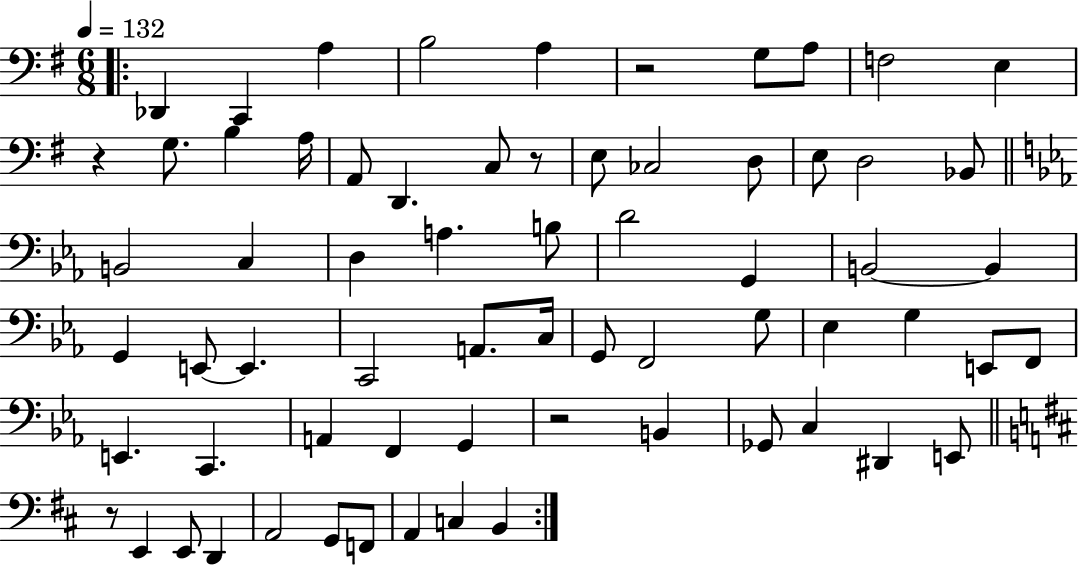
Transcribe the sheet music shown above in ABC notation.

X:1
T:
M:6/8
L:1/8
Q:1/4=132
K:G clef=bass
|: _D,,2 C,,2 A,2 | B,4 A,2 | z4 G, A, | =F,4 E,2 |
z2 G,3/2 B,2 A,/2 | A,, D,,3 C, z | E, _C,4 D, | E, D,4 _B,, ||
K:Eb clef=bass
=B,,4 C,2 | D,2 =A,3 =B, | D4 G,,2 | =B,,4- =B,,2 |
G,,2 =E,,- =E,,3 | C,,4 =A,,3/2 C,/2 | G,, F,,4 G, | E,2 G,2 =E,, F,, |
=E,,3 C,,3 | =A,,2 F,,2 G,,2 | z4 =B,,2 | _G,, C,2 ^D,,2 =E,, ||
K:Bm clef=bass
z E,,2 E,, D,,2 | A,,4 G,, =F,, | A,,2 =C,2 B,,2 :|